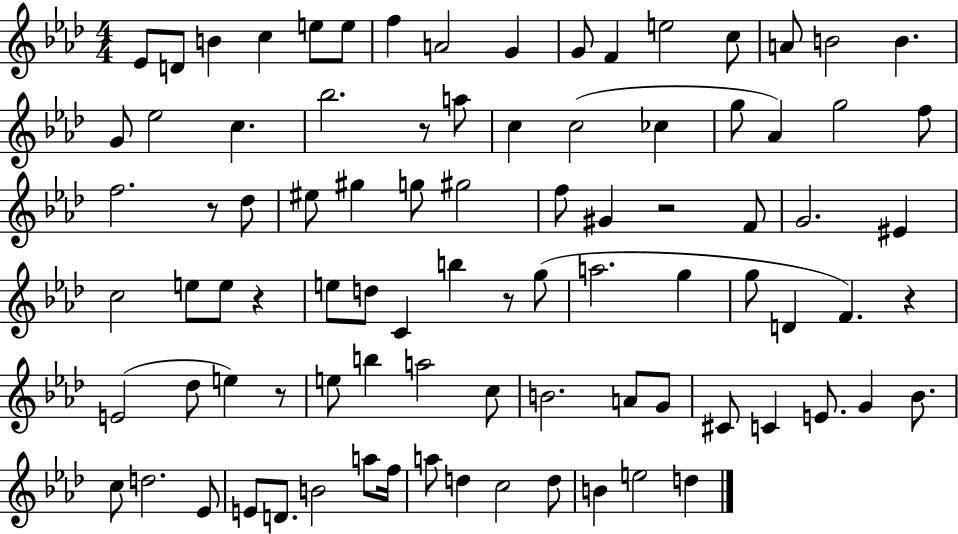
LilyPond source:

{
  \clef treble
  \numericTimeSignature
  \time 4/4
  \key aes \major
  ees'8 d'8 b'4 c''4 e''8 e''8 | f''4 a'2 g'4 | g'8 f'4 e''2 c''8 | a'8 b'2 b'4. | \break g'8 ees''2 c''4. | bes''2. r8 a''8 | c''4 c''2( ces''4 | g''8 aes'4) g''2 f''8 | \break f''2. r8 des''8 | eis''8 gis''4 g''8 gis''2 | f''8 gis'4 r2 f'8 | g'2. eis'4 | \break c''2 e''8 e''8 r4 | e''8 d''8 c'4 b''4 r8 g''8( | a''2. g''4 | g''8 d'4 f'4.) r4 | \break e'2( des''8 e''4) r8 | e''8 b''4 a''2 c''8 | b'2. a'8 g'8 | cis'8 c'4 e'8. g'4 bes'8. | \break c''8 d''2. ees'8 | e'8 d'8. b'2 a''8 f''16 | a''8 d''4 c''2 d''8 | b'4 e''2 d''4 | \break \bar "|."
}